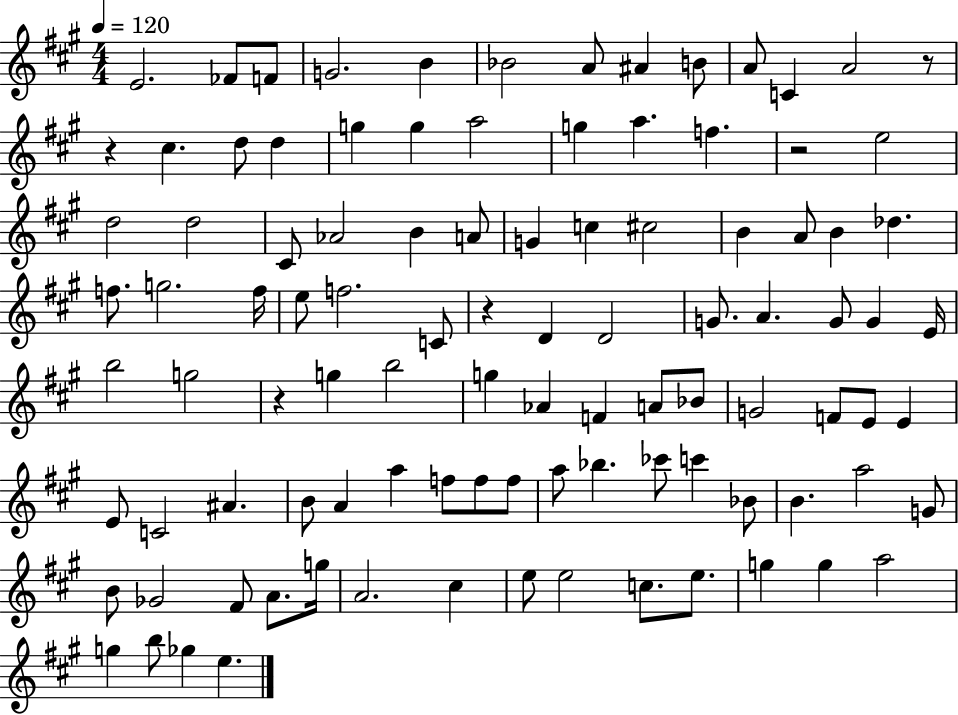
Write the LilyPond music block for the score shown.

{
  \clef treble
  \numericTimeSignature
  \time 4/4
  \key a \major
  \tempo 4 = 120
  e'2. fes'8 f'8 | g'2. b'4 | bes'2 a'8 ais'4 b'8 | a'8 c'4 a'2 r8 | \break r4 cis''4. d''8 d''4 | g''4 g''4 a''2 | g''4 a''4. f''4. | r2 e''2 | \break d''2 d''2 | cis'8 aes'2 b'4 a'8 | g'4 c''4 cis''2 | b'4 a'8 b'4 des''4. | \break f''8. g''2. f''16 | e''8 f''2. c'8 | r4 d'4 d'2 | g'8. a'4. g'8 g'4 e'16 | \break b''2 g''2 | r4 g''4 b''2 | g''4 aes'4 f'4 a'8 bes'8 | g'2 f'8 e'8 e'4 | \break e'8 c'2 ais'4. | b'8 a'4 a''4 f''8 f''8 f''8 | a''8 bes''4. ces'''8 c'''4 bes'8 | b'4. a''2 g'8 | \break b'8 ges'2 fis'8 a'8. g''16 | a'2. cis''4 | e''8 e''2 c''8. e''8. | g''4 g''4 a''2 | \break g''4 b''8 ges''4 e''4. | \bar "|."
}